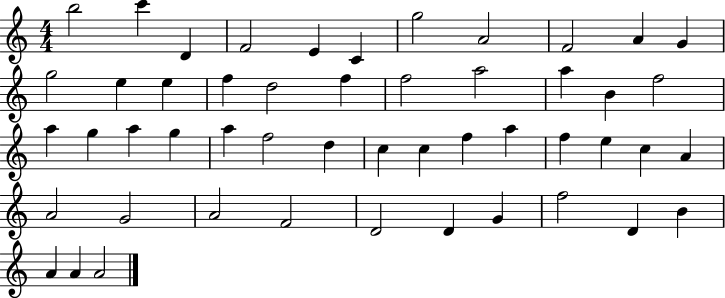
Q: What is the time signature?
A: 4/4